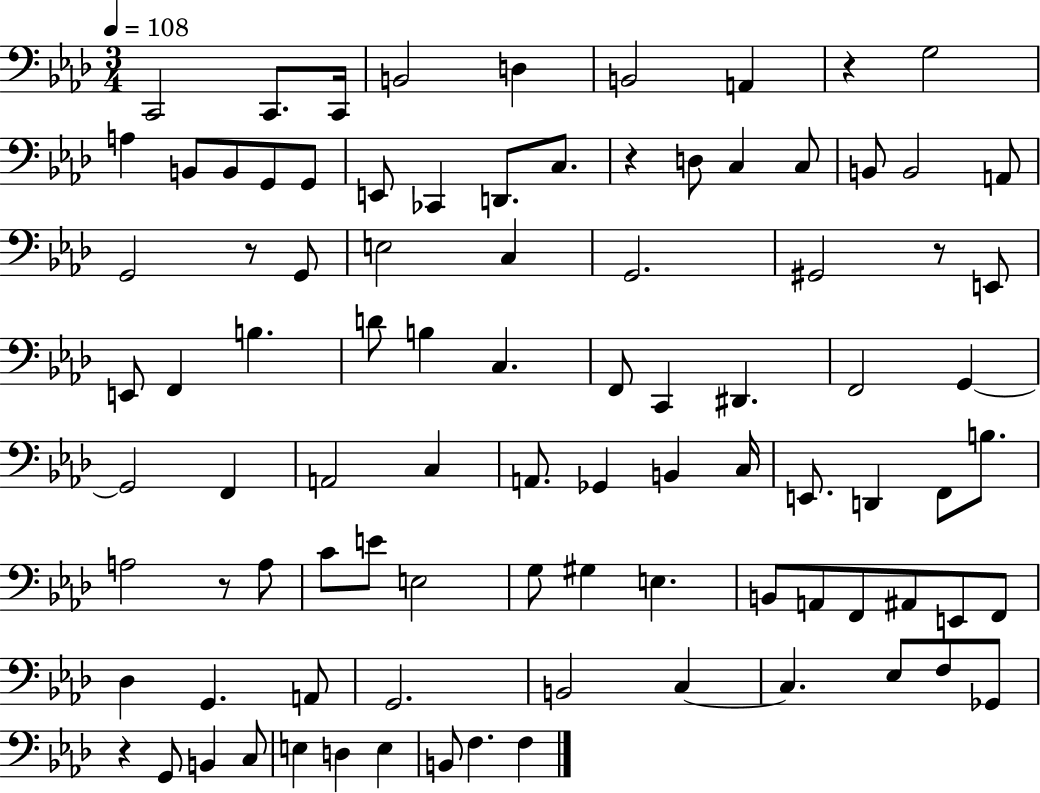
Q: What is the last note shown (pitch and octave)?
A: F3